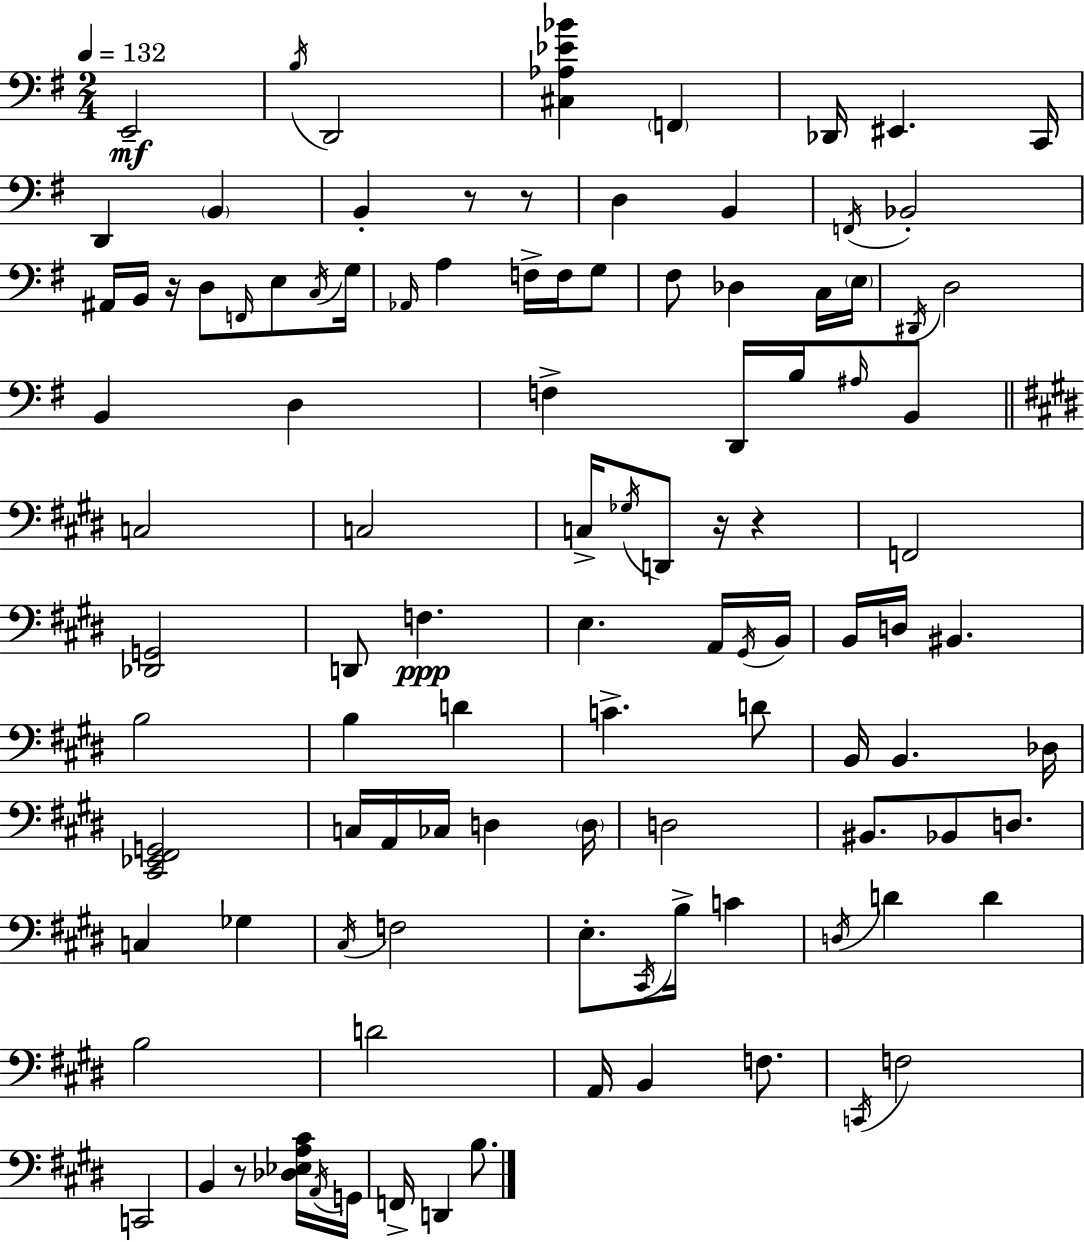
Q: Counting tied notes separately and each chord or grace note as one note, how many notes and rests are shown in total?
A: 106